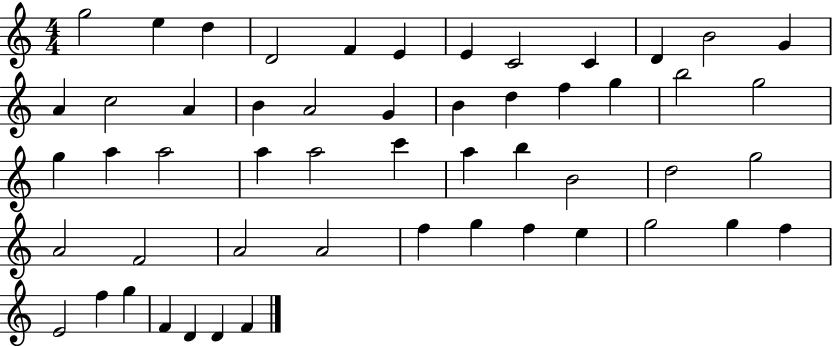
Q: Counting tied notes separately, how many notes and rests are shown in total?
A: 53